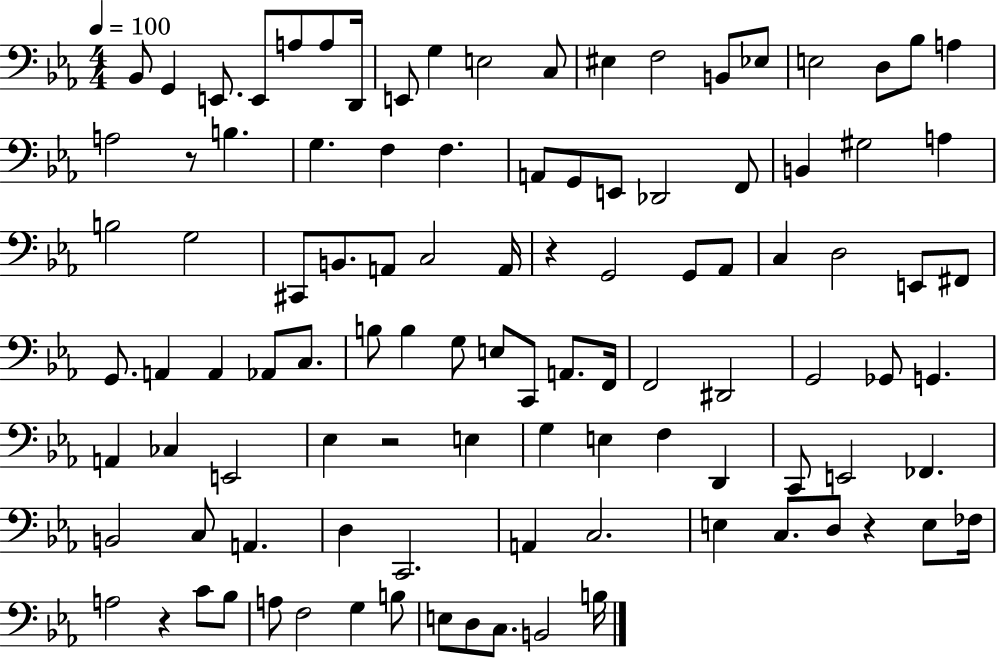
{
  \clef bass
  \numericTimeSignature
  \time 4/4
  \key ees \major
  \tempo 4 = 100
  bes,8 g,4 e,8. e,8 a8 a8 d,16 | e,8 g4 e2 c8 | eis4 f2 b,8 ees8 | e2 d8 bes8 a4 | \break a2 r8 b4. | g4. f4 f4. | a,8 g,8 e,8 des,2 f,8 | b,4 gis2 a4 | \break b2 g2 | cis,8 b,8. a,8 c2 a,16 | r4 g,2 g,8 aes,8 | c4 d2 e,8 fis,8 | \break g,8. a,4 a,4 aes,8 c8. | b8 b4 g8 e8 c,8 a,8. f,16 | f,2 dis,2 | g,2 ges,8 g,4. | \break a,4 ces4 e,2 | ees4 r2 e4 | g4 e4 f4 d,4 | c,8 e,2 fes,4. | \break b,2 c8 a,4. | d4 c,2. | a,4 c2. | e4 c8. d8 r4 e8 fes16 | \break a2 r4 c'8 bes8 | a8 f2 g4 b8 | e8 d8 c8. b,2 b16 | \bar "|."
}